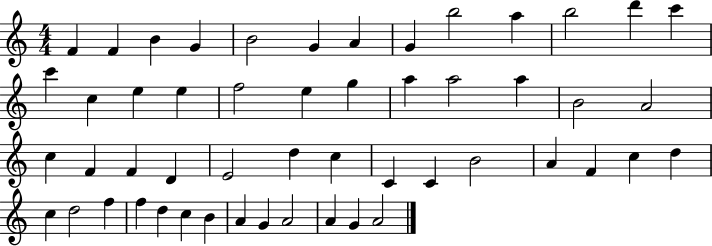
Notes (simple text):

F4/q F4/q B4/q G4/q B4/h G4/q A4/q G4/q B5/h A5/q B5/h D6/q C6/q C6/q C5/q E5/q E5/q F5/h E5/q G5/q A5/q A5/h A5/q B4/h A4/h C5/q F4/q F4/q D4/q E4/h D5/q C5/q C4/q C4/q B4/h A4/q F4/q C5/q D5/q C5/q D5/h F5/q F5/q D5/q C5/q B4/q A4/q G4/q A4/h A4/q G4/q A4/h